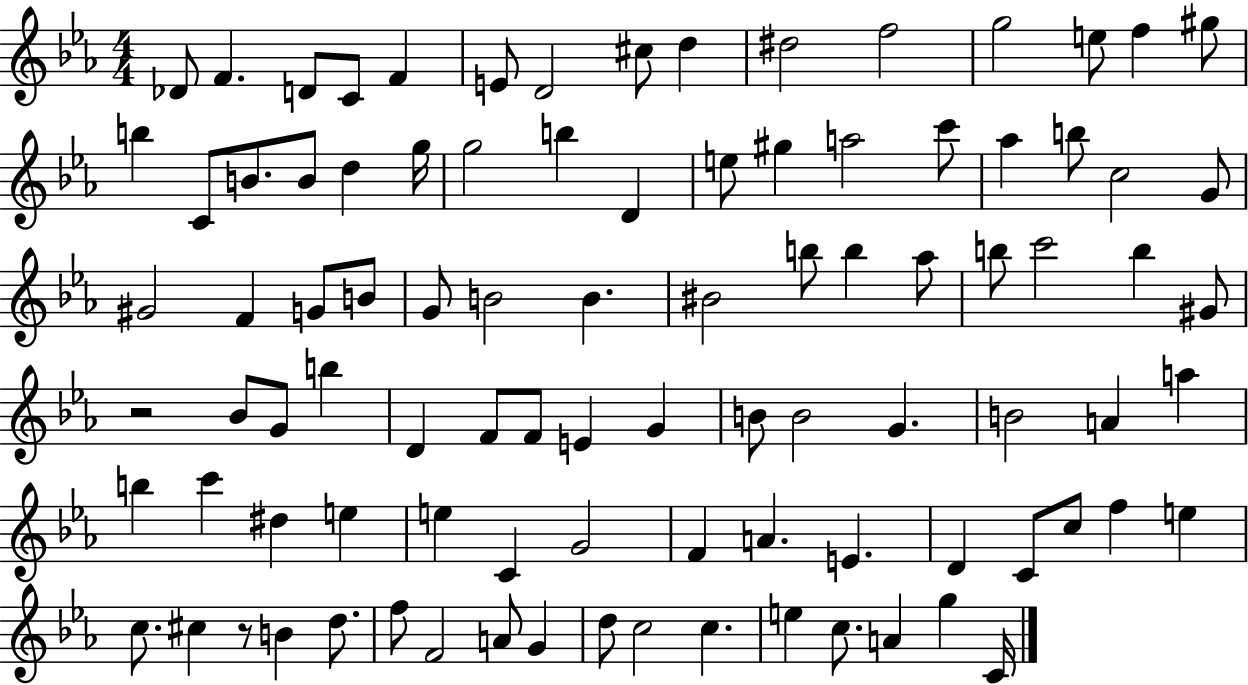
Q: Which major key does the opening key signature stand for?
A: Eb major